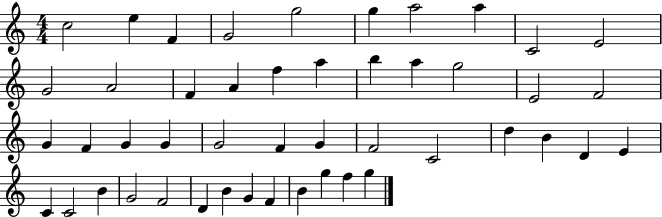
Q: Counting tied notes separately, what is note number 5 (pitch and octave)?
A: G5